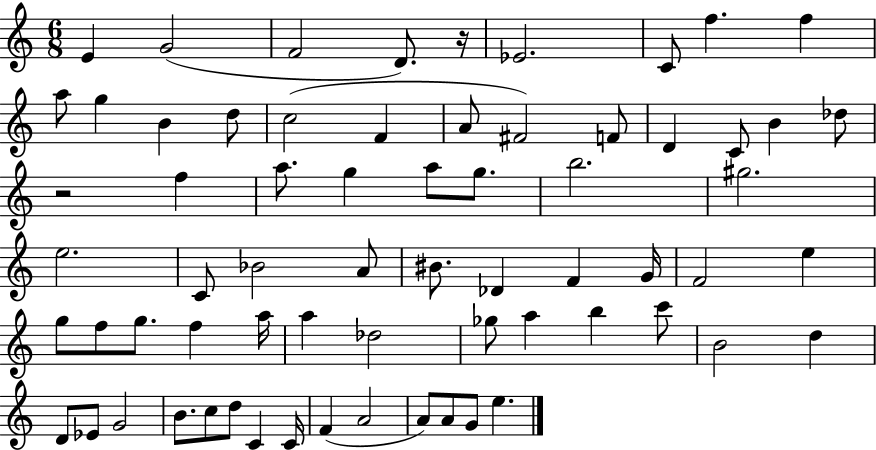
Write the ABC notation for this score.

X:1
T:
M:6/8
L:1/8
K:C
E2 (G4 | F4 D3/2) z/2 | _E6 | C f3 f2 |
a g2 B2 d | (c4 F2 | A ^F4) =F | D2 C B2 _d |
z4 f2 | a3/2 g2 a g3/2 | b6 | ^g6 |
e6 | C _B4 A | ^B3/2 _D2 F2 G/2 | F4 e2 |
g f g3/2 f2 a/2 | a2 _d4 | _g a2 b2 c' | B4 d2 |
D _E G4 | B3/2 c d C2 C/2 | (F2 A4 | A) A G e3 |]